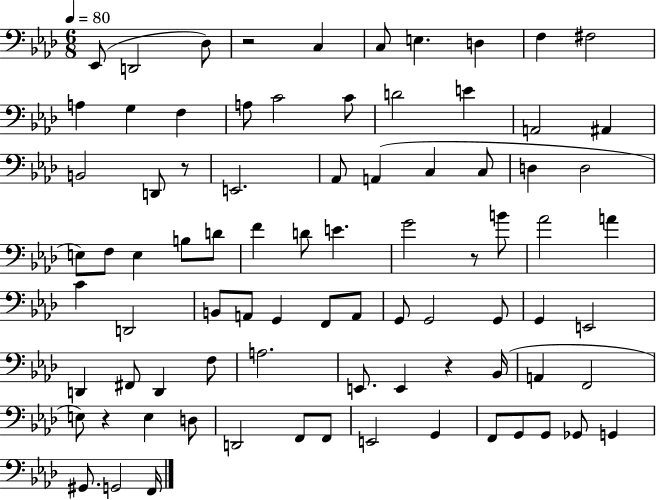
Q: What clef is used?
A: bass